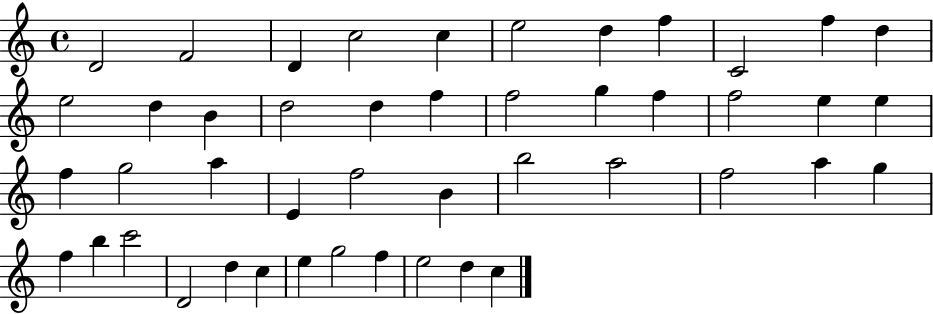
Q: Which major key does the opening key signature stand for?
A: C major